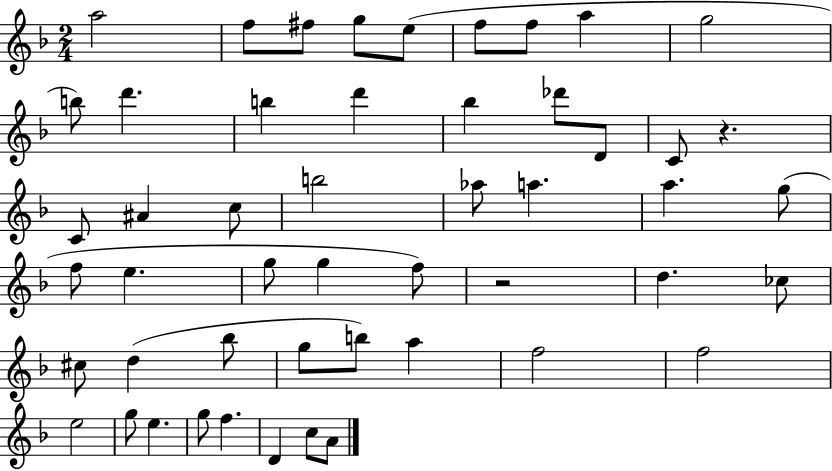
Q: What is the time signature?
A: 2/4